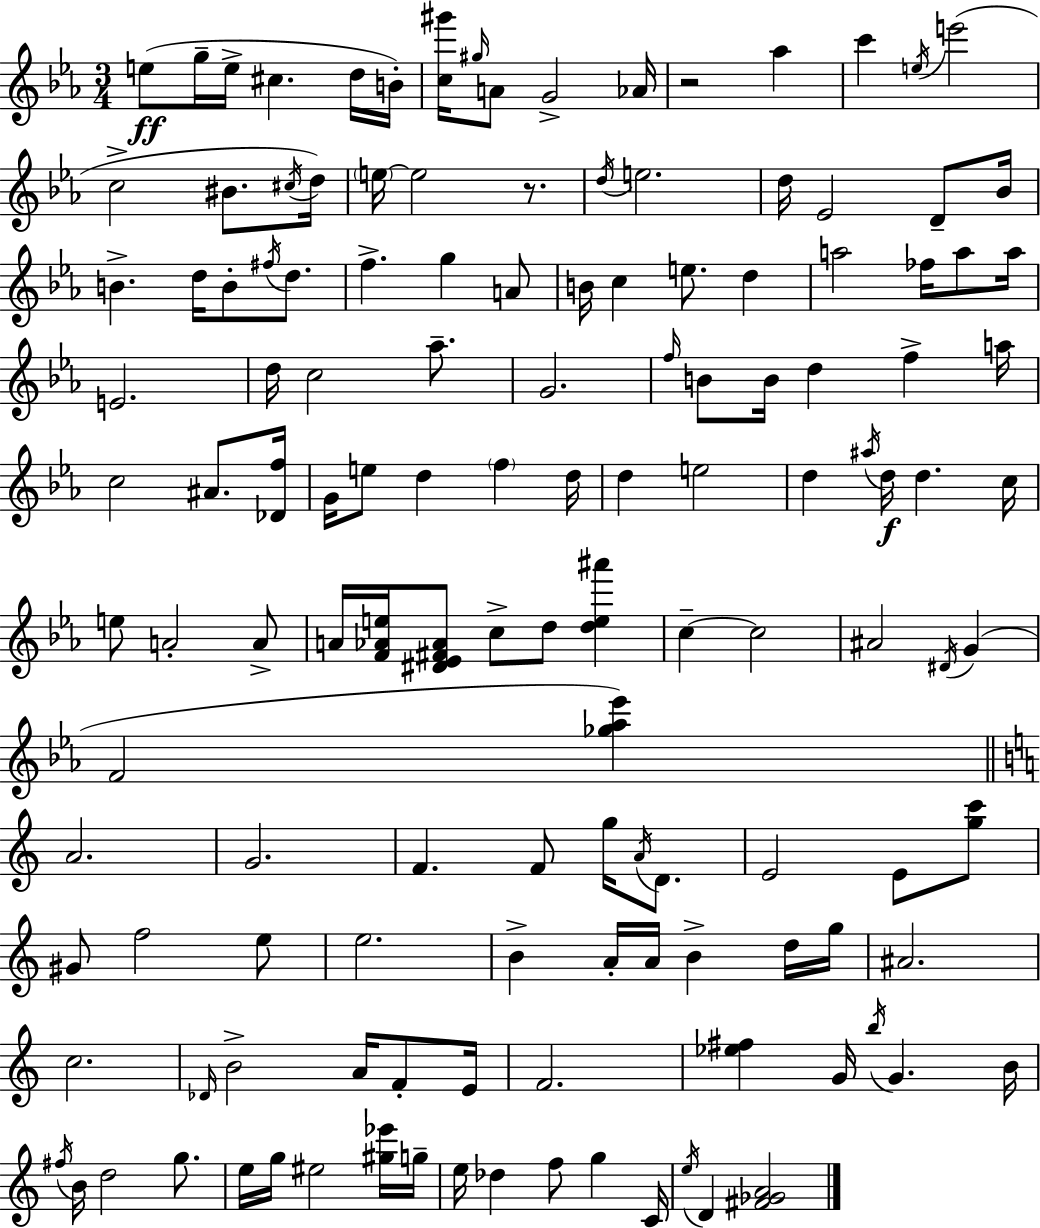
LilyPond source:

{
  \clef treble
  \numericTimeSignature
  \time 3/4
  \key ees \major
  e''8(\ff g''16-- e''16-> cis''4. d''16 b'16-.) | <c'' gis'''>16 \grace { gis''16 } a'8 g'2-> aes'16 | r2 aes''4 | c'''4 \acciaccatura { e''16 }( e'''2 | \break c''2-> bis'8. \acciaccatura { cis''16 }) d''16 | \parenthesize e''16~ e''2 r8. | \acciaccatura { d''16 } e''2. | d''16 ees'2 d'8-- bes'16 | \break b'4.-> d''16 b'8-. \acciaccatura { fis''16 } d''8. | f''4.-> g''4 a'8 | b'16 c''4 e''8. d''4 | a''2 fes''16 a''8 a''16 | \break e'2. | d''16 c''2 aes''8.-- | g'2. | \grace { f''16 } b'8 b'16 d''4 f''4-> a''16 | \break c''2 ais'8. <des' f''>16 | g'16 e''8 d''4 \parenthesize f''4 d''16 | d''4 e''2 | d''4 \acciaccatura { ais''16 } d''16\f d''4. c''16 | \break e''8 a'2-. a'8-> | a'16 <f' aes' e''>16 <dis' ees' fis' aes'>8 c''8-> d''8 <d'' e'' ais'''>4 | c''4--~ c''2 | ais'2 \acciaccatura { dis'16 }( g'4 | \break f'2 <ges'' aes'' ees'''>4) | \bar "||" \break \key c \major a'2. | g'2. | f'4. f'8 g''16 \acciaccatura { a'16 } d'8. | e'2 e'8 <g'' c'''>8 | \break gis'8 f''2 e''8 | e''2. | b'4-> a'16-. a'16 b'4-> d''16 g''16 | ais'2. | \break c''2. | \grace { des'16 } b'2-> a'16 f'8-. e'16 | f'2. | <ees'' fis''>4 g'16 \acciaccatura { b''16 } g'4. b'16 | \break \acciaccatura { fis''16 } b'16 d''2 g''8. | e''16 g''16 eis''2 <gis'' ees'''>16 g''16-- | e''16 des''4 f''8 g''4 c'16 | \acciaccatura { e''16 } d'4 <fis' ges' a'>2 | \break \bar "|."
}